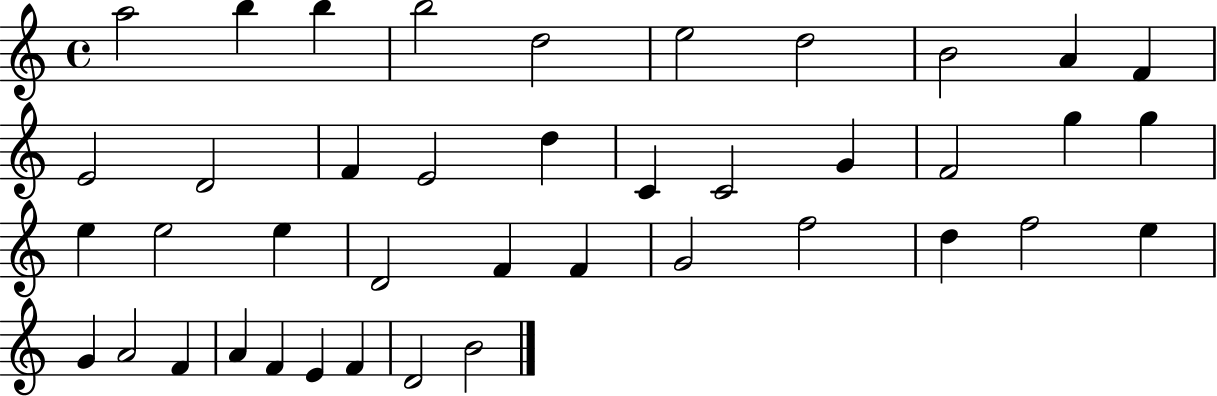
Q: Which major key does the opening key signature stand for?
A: C major